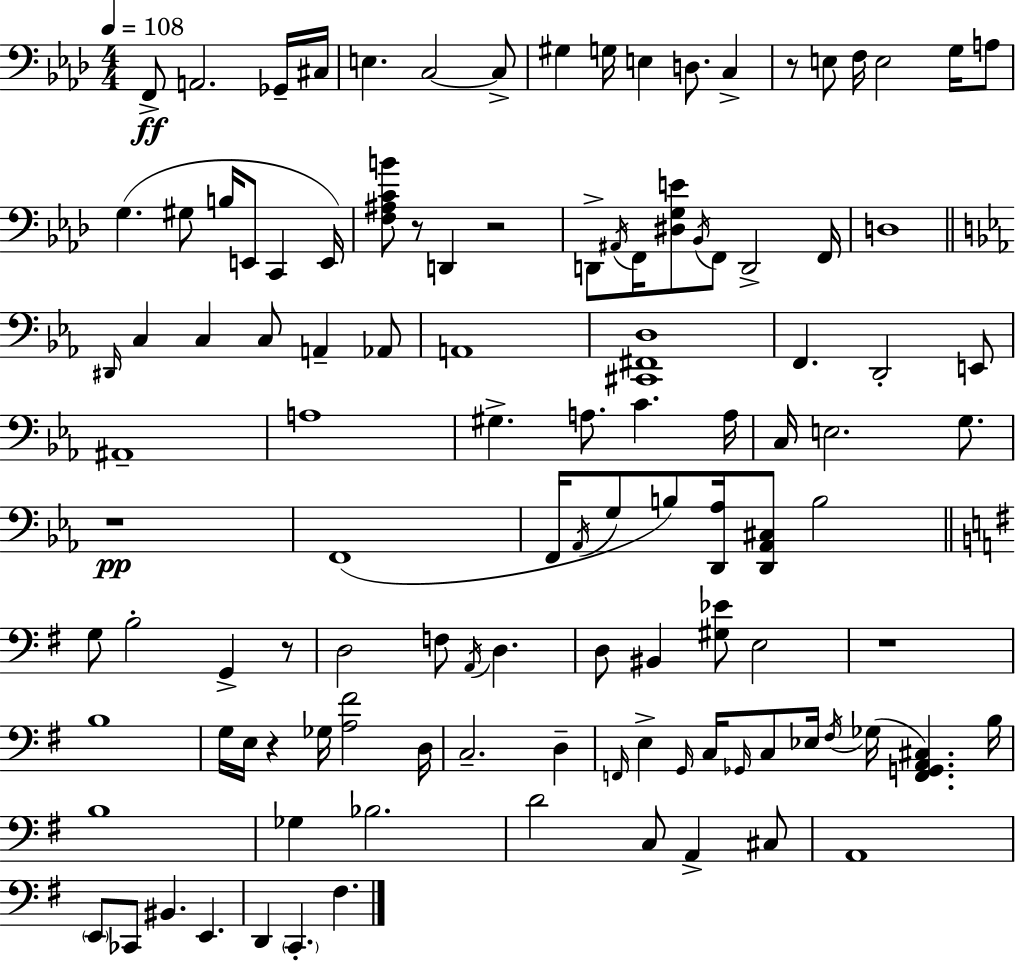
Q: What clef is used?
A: bass